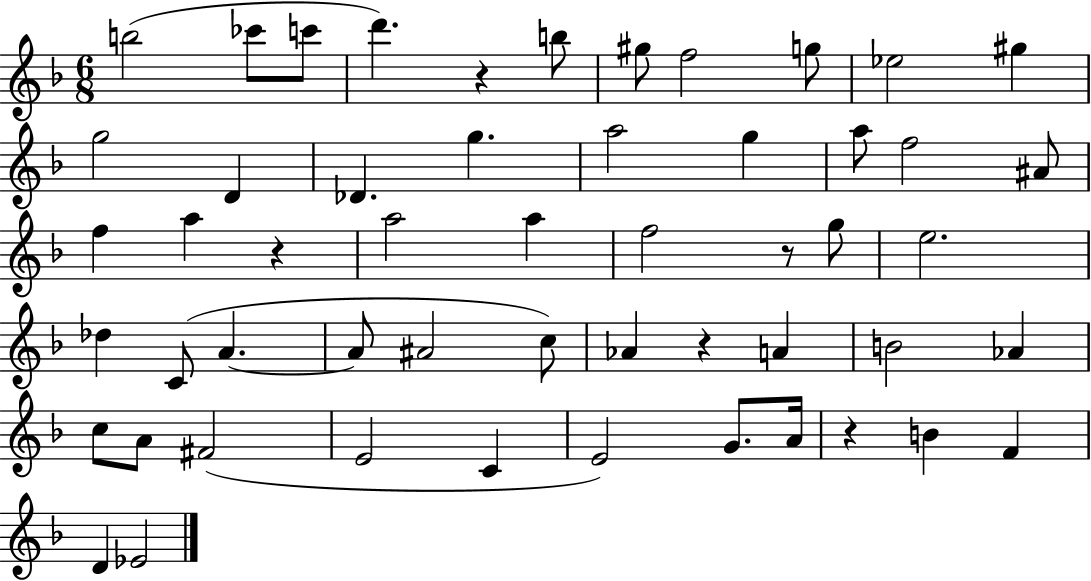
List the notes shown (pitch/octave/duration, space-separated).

B5/h Cb6/e C6/e D6/q. R/q B5/e G#5/e F5/h G5/e Eb5/h G#5/q G5/h D4/q Db4/q. G5/q. A5/h G5/q A5/e F5/h A#4/e F5/q A5/q R/q A5/h A5/q F5/h R/e G5/e E5/h. Db5/q C4/e A4/q. A4/e A#4/h C5/e Ab4/q R/q A4/q B4/h Ab4/q C5/e A4/e F#4/h E4/h C4/q E4/h G4/e. A4/s R/q B4/q F4/q D4/q Eb4/h